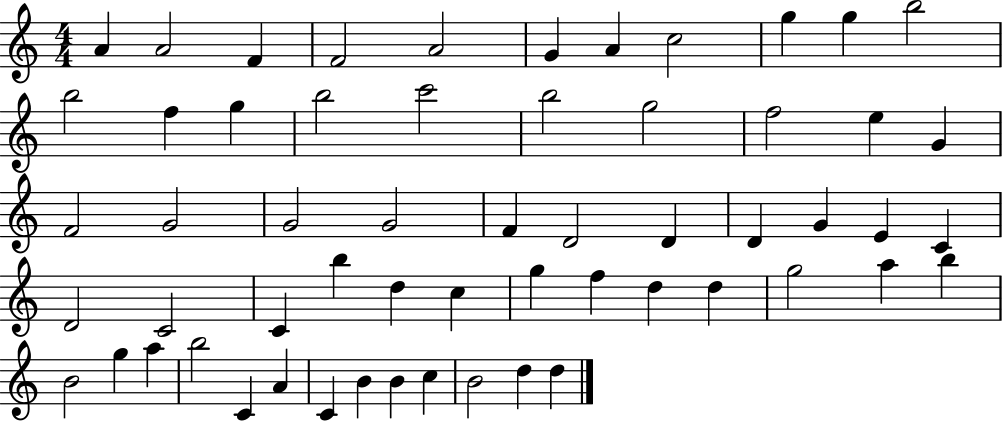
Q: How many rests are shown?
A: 0